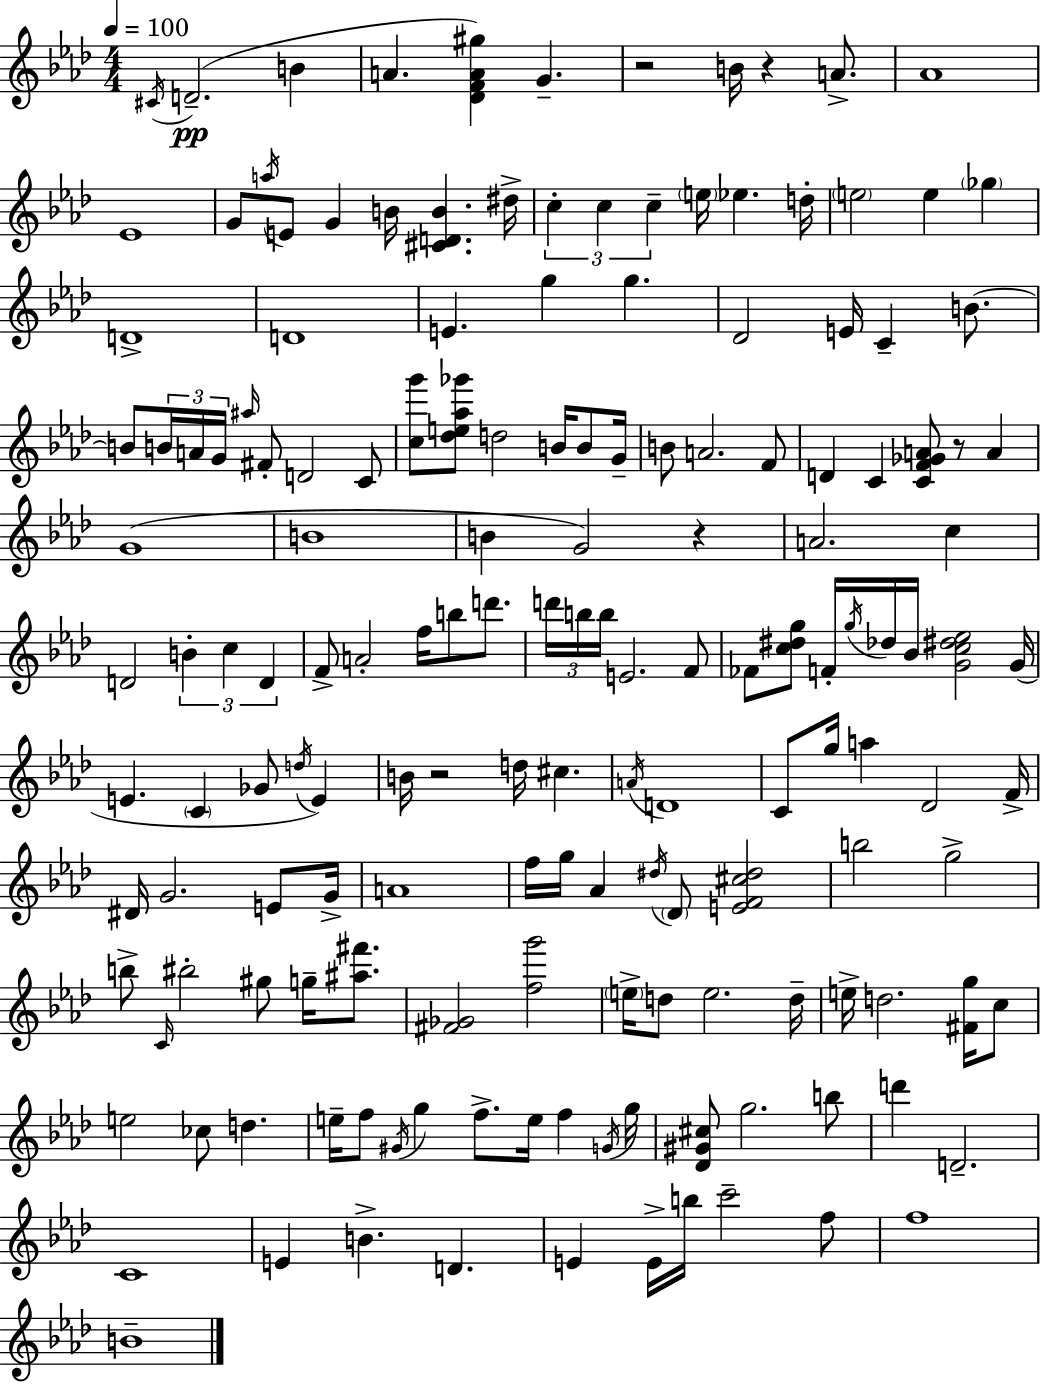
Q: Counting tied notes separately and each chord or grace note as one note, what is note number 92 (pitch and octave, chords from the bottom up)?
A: C#5